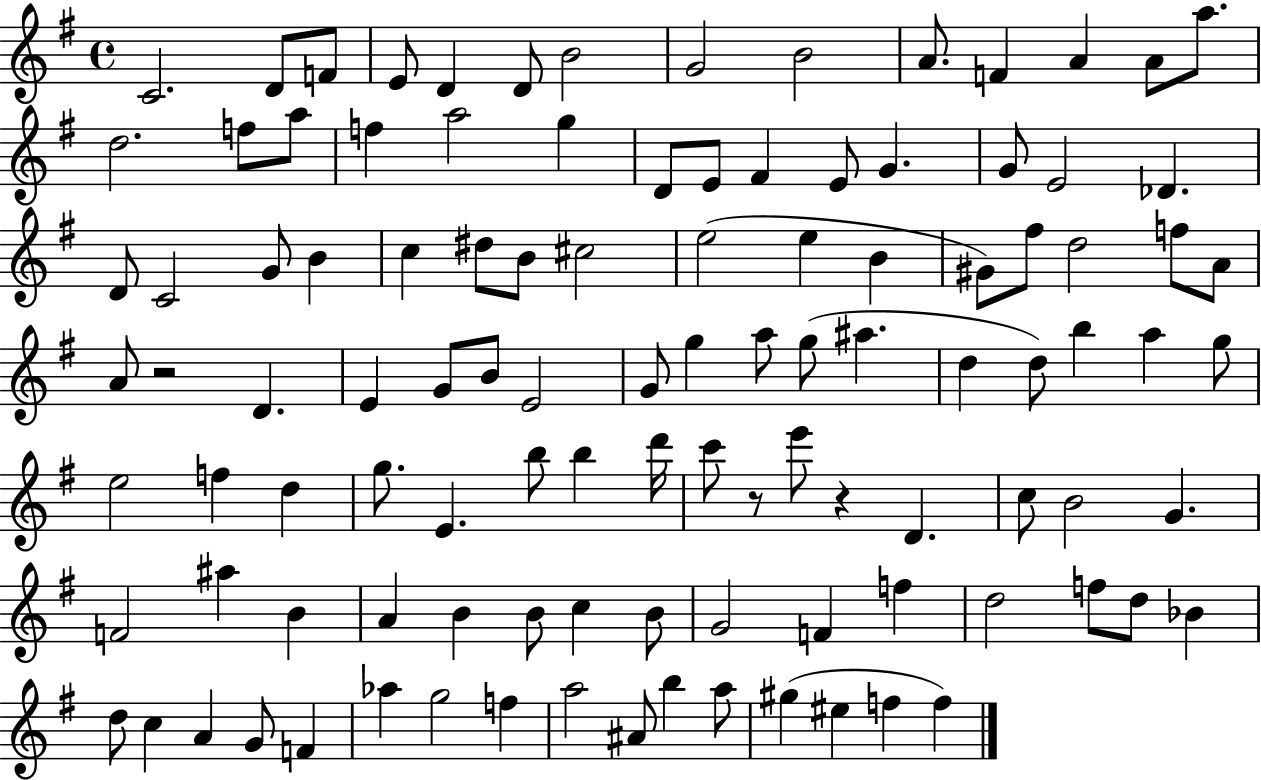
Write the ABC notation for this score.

X:1
T:
M:C
L:1/8
K:G
C6 D =F | E D2 D B4 | G4 B4 | A3/2 =F2 A2 A a3/2 |
d6 =f a | =f2 a4 g2 | D E F2 E G3 | G E4 _D3 |
D C4 G B2 | c2 ^d B ^c4 | (e4 e2 B2 | ^G) f d4 =f A |
A z4 D3 | E2 G B E4 | G g2 a (g ^a3 | d2 d) b2 a2 g |
e4 =f2 d2 | g3/2 E3 b b2 d'/2 | c' z e' z2 D3 | c B4 G3 |
=F4 ^a2 B2 | A2 B2 B c2 B | G4 =F2 =f2 | d4 =f d _B2 |
d c2 A2 G =F2 | _a2 g4 =f2 | a4 ^A b2 =a | (^g2 ^e2 =f2 =f2) |]